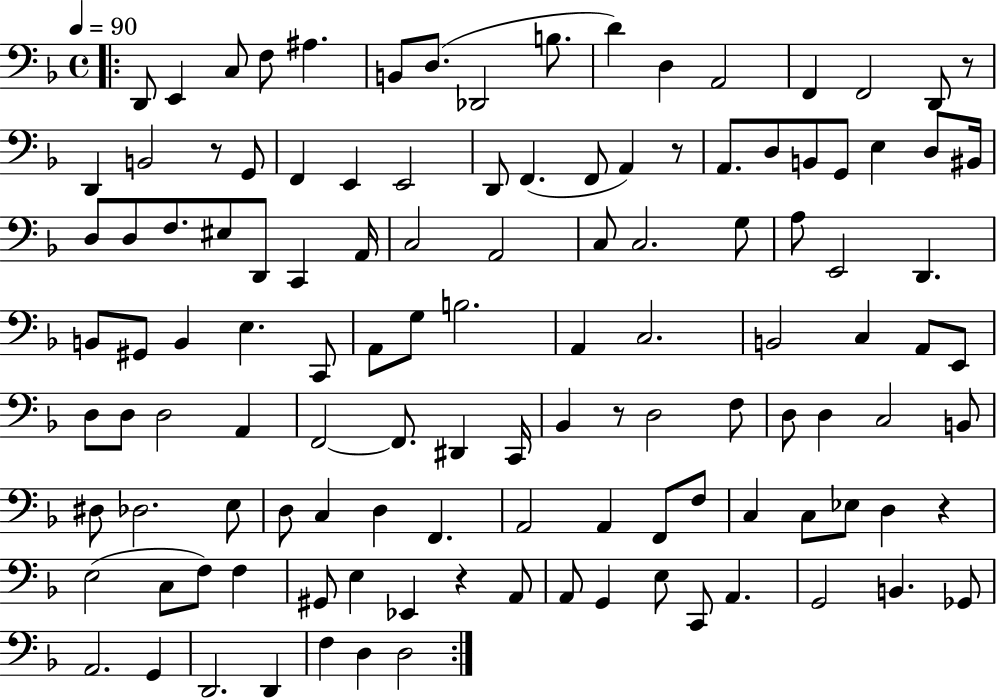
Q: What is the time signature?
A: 4/4